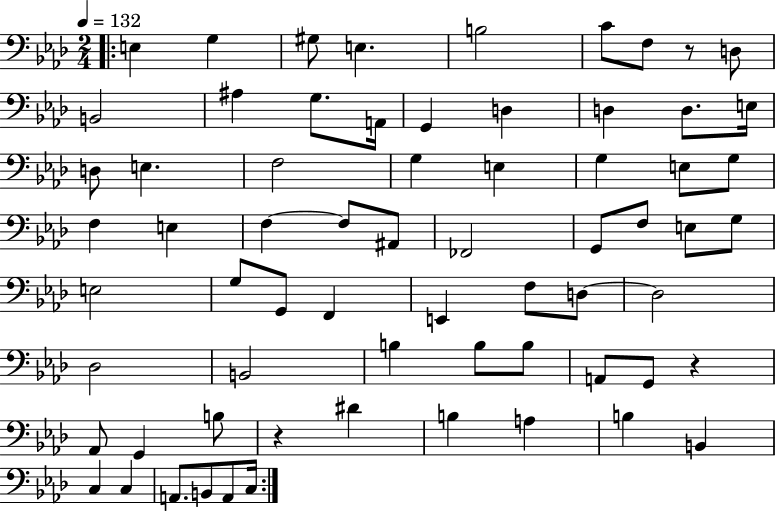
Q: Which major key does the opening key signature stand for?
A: Ab major